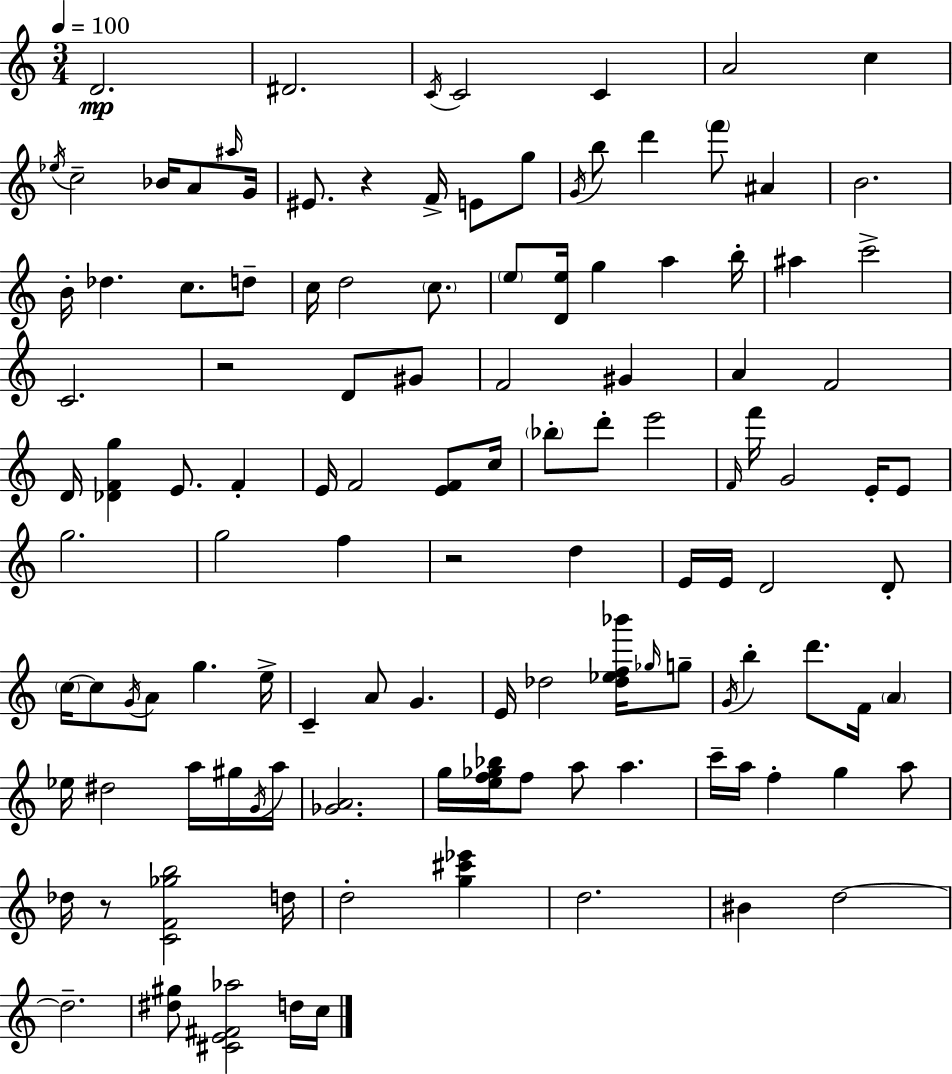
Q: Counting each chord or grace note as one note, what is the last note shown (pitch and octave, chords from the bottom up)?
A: C5